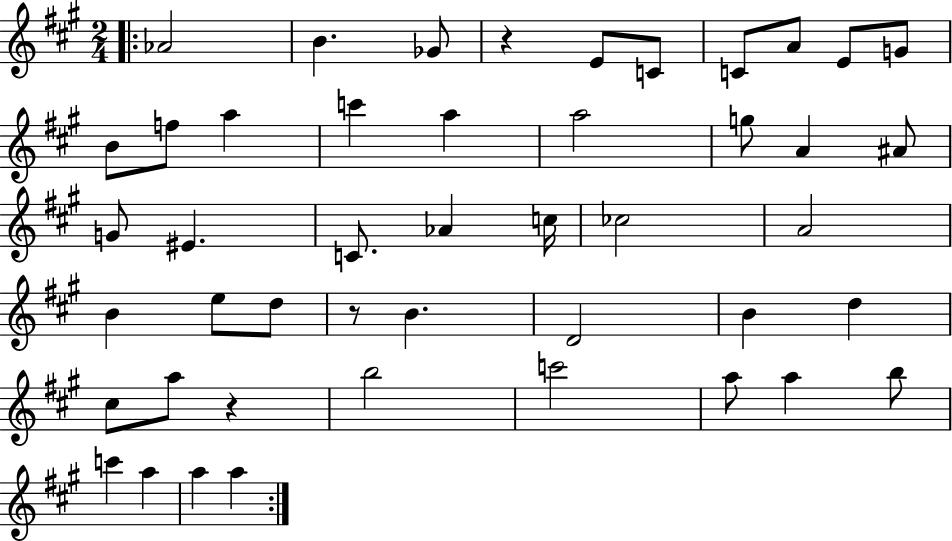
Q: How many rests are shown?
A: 3